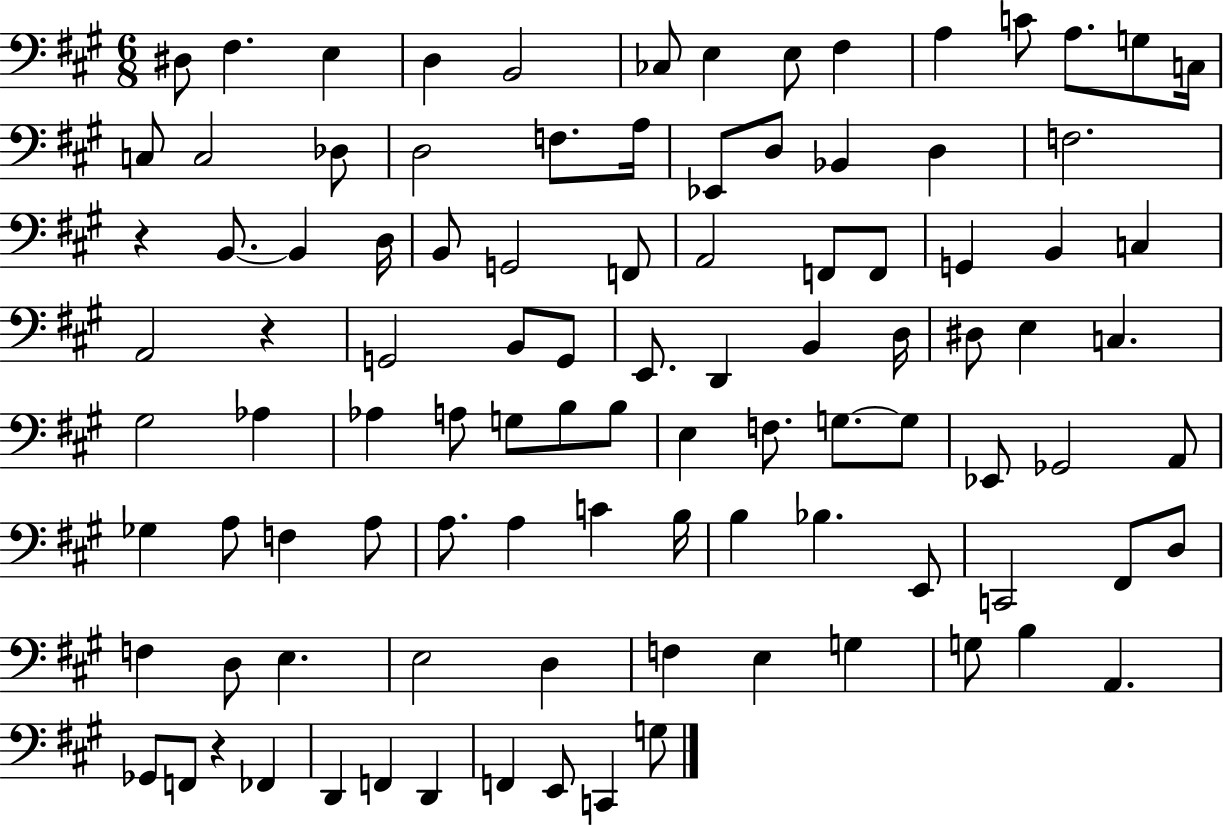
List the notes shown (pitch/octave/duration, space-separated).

D#3/e F#3/q. E3/q D3/q B2/h Cb3/e E3/q E3/e F#3/q A3/q C4/e A3/e. G3/e C3/s C3/e C3/h Db3/e D3/h F3/e. A3/s Eb2/e D3/e Bb2/q D3/q F3/h. R/q B2/e. B2/q D3/s B2/e G2/h F2/e A2/h F2/e F2/e G2/q B2/q C3/q A2/h R/q G2/h B2/e G2/e E2/e. D2/q B2/q D3/s D#3/e E3/q C3/q. G#3/h Ab3/q Ab3/q A3/e G3/e B3/e B3/e E3/q F3/e. G3/e. G3/e Eb2/e Gb2/h A2/e Gb3/q A3/e F3/q A3/e A3/e. A3/q C4/q B3/s B3/q Bb3/q. E2/e C2/h F#2/e D3/e F3/q D3/e E3/q. E3/h D3/q F3/q E3/q G3/q G3/e B3/q A2/q. Gb2/e F2/e R/q Fb2/q D2/q F2/q D2/q F2/q E2/e C2/q G3/e